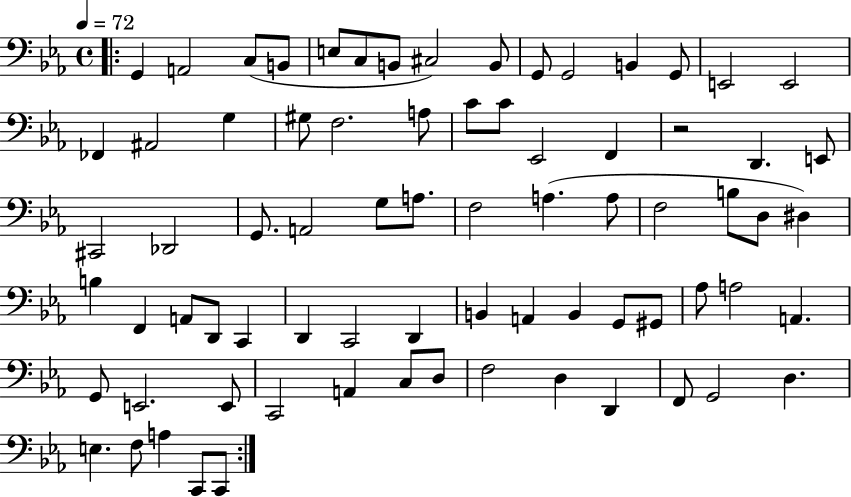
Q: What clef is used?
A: bass